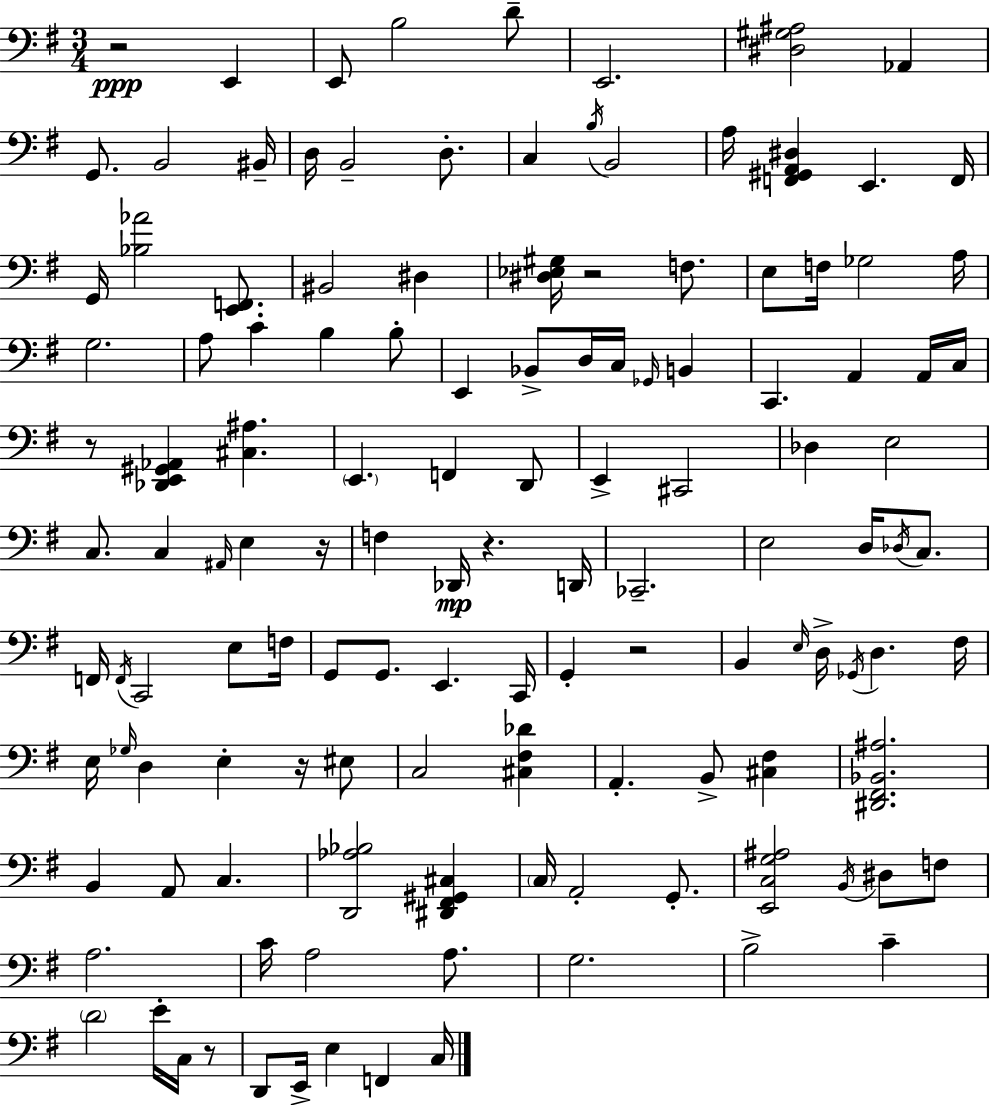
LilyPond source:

{
  \clef bass
  \numericTimeSignature
  \time 3/4
  \key g \major
  r2\ppp e,4 | e,8 b2 d'8-- | e,2. | <dis gis ais>2 aes,4 | \break g,8. b,2 bis,16-- | d16 b,2-- d8.-. | c4 \acciaccatura { b16 } b,2 | a16 <f, gis, a, dis>4 e,4. f,16 | \break g,16 <bes aes'>2 <e, f,>8. | bis,2 dis4 | <dis ees gis>16 r2 f8. | e8 f16 ges2 a16 | \break g2. | a8 c'4 b4 b8-. | e,4 bes,8-> d16 c16 \grace { ges,16 } b,4 | c,4. a,4 a,16 c16 | \break r8 <des, e, gis, aes,>4 <cis ais>4. | \parenthesize e,4. f,4 d,8 | e,4-> cis,2 | des4 e2 | \break c8. c4 \grace { ais,16 } e4 r16 | f4 des,16\mp r4. d,16 | ces,2.-- | e2 d16 \acciaccatura { des16 } c8. | \break f,16 \acciaccatura { f,16 } c,2 e8 f16 | g,8 g,8. e,4. c,16 | g,4-. r2 | b,4 \grace { e16 } d16-> \acciaccatura { ges,16 } d4. fis16 | \break e16 \grace { ges16 } d4 e4-. r16 eis8 | c2 <cis fis des'>4 | a,4.-. b,8-> <cis fis>4 | <dis, fis, bes, ais>2. | \break b,4 a,8 c4. | <d, aes bes>2 <dis, fis, gis, cis>4 | \parenthesize c16 a,2-. g,8.-. | <e, c g ais>2 \acciaccatura { b,16 } dis8 f8 | \break a2. | c'16 a2 a8. | g2. | b2-> c'4-- | \break \parenthesize d'2 e'16-. c16 r8 | d,8 e,16-> e4 f,4 c16 | \bar "|."
}